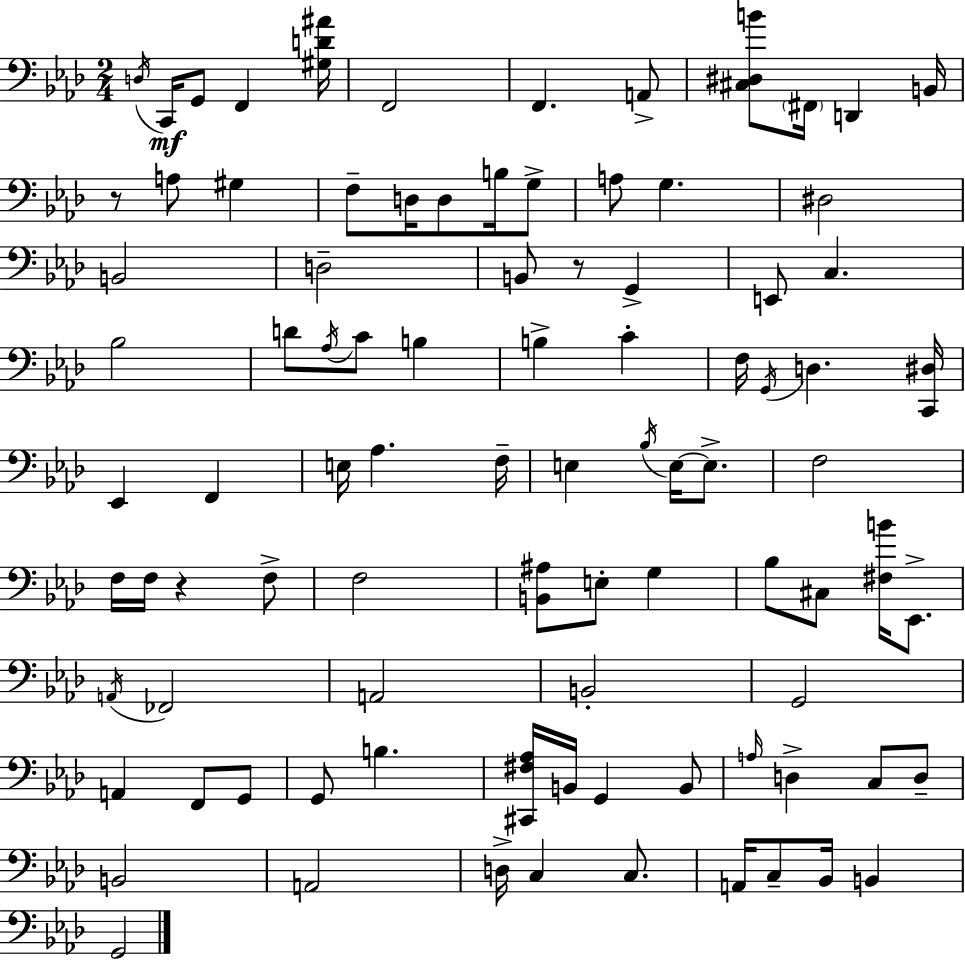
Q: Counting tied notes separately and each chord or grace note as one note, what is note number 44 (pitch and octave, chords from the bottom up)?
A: F3